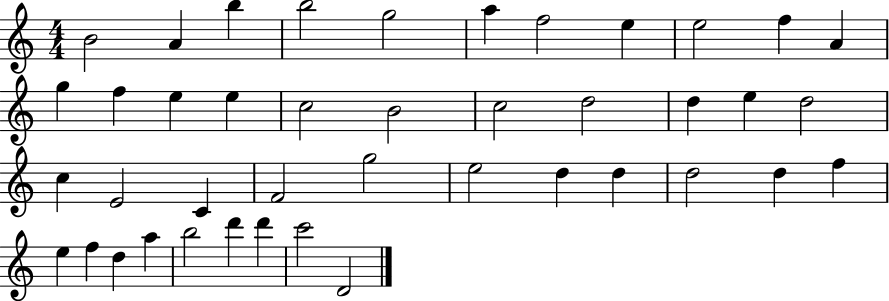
{
  \clef treble
  \numericTimeSignature
  \time 4/4
  \key c \major
  b'2 a'4 b''4 | b''2 g''2 | a''4 f''2 e''4 | e''2 f''4 a'4 | \break g''4 f''4 e''4 e''4 | c''2 b'2 | c''2 d''2 | d''4 e''4 d''2 | \break c''4 e'2 c'4 | f'2 g''2 | e''2 d''4 d''4 | d''2 d''4 f''4 | \break e''4 f''4 d''4 a''4 | b''2 d'''4 d'''4 | c'''2 d'2 | \bar "|."
}